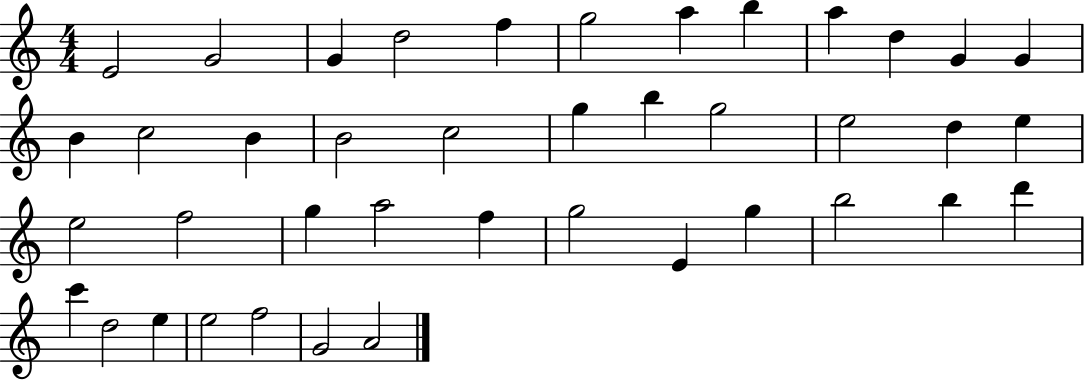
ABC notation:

X:1
T:
M:4/4
L:1/8
K:C
E4 G4 | G2 d4 f2 | g4 a2 b2 | a2 d2 G2 G2 |
B2 c4 B2 | B4 c4 | g2 b2 g4 | e4 d2 e2 |
e4 f4 | g2 a4 f2 | g4 E2 g2 | b4 b2 d'2 |
c'2 d4 e2 | e4 f4 | G4 A4 |]